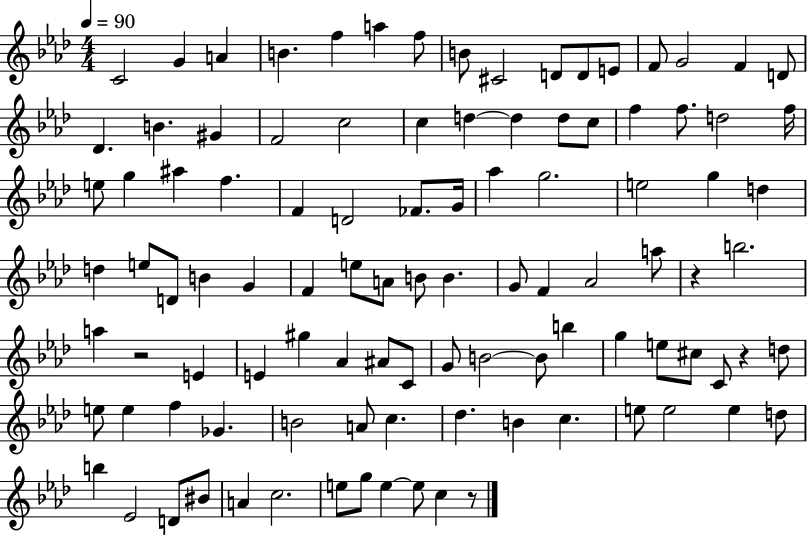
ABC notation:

X:1
T:
M:4/4
L:1/8
Q:1/4=90
K:Ab
C4 G2 =A2 | =B3 f2 =a2 f | =B ^C4 =D =D =E | F G4 F2 =D |
D3 =B3 ^G2 | F4 c4 | c2 =d2- =d2 =d c | f2 f3/2 =d4 f/2 |
=e g2 ^a2 f3 | F2 =D4 _F3/2 G/2 | a2 g6 | =e4 g2 =d2 |
=d2 =e =D =B2 G2 | F2 =e =A =B =B3 | G F2 A4 =a | z2 =b6 |
=a2 z4 =E2 | =E2 ^g2 A2 ^A C | G =B4- =B =b2 | g2 =e ^c =C z2 =d |
=e =e2 f2 _G3 | =B4 =A c3 | d3 =B2 c3 | =e =e4 =e2 =d |
=b2 E4 =D ^B | =A2 c6 | =e g =e2- =e c2 z |]